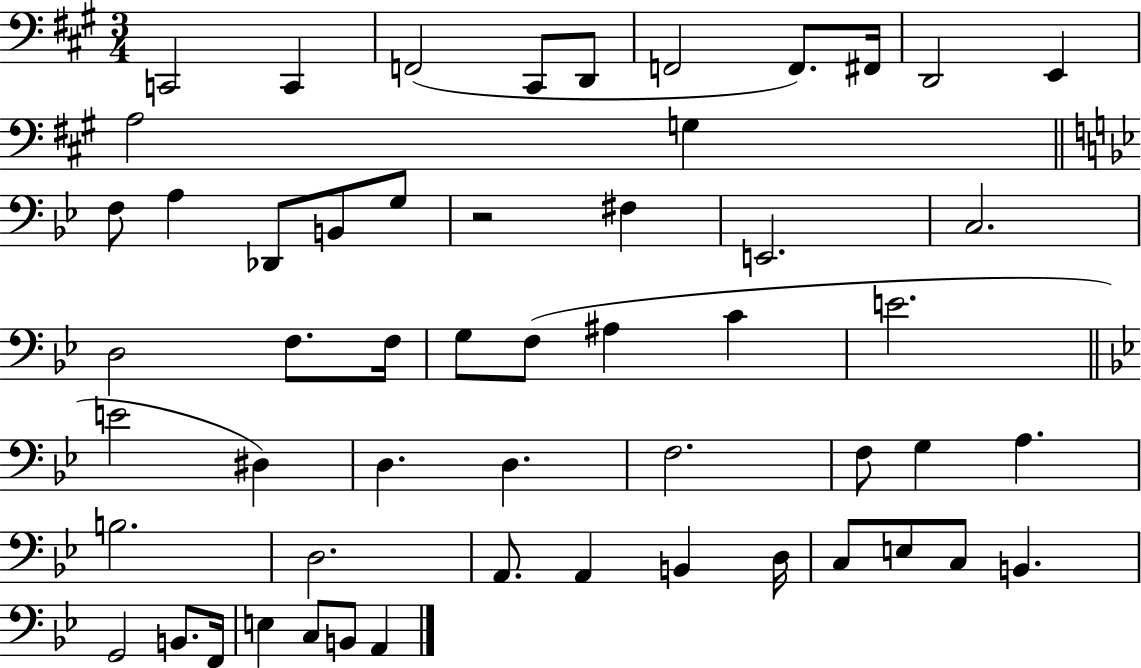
{
  \clef bass
  \numericTimeSignature
  \time 3/4
  \key a \major
  c,2 c,4 | f,2( cis,8 d,8 | f,2 f,8.) fis,16 | d,2 e,4 | \break a2 g4 | \bar "||" \break \key bes \major f8 a4 des,8 b,8 g8 | r2 fis4 | e,2. | c2. | \break d2 f8. f16 | g8 f8( ais4 c'4 | e'2. | \bar "||" \break \key bes \major e'2 dis4) | d4. d4. | f2. | f8 g4 a4. | \break b2. | d2. | a,8. a,4 b,4 d16 | c8 e8 c8 b,4. | \break g,2 b,8. f,16 | e4 c8 b,8 a,4 | \bar "|."
}